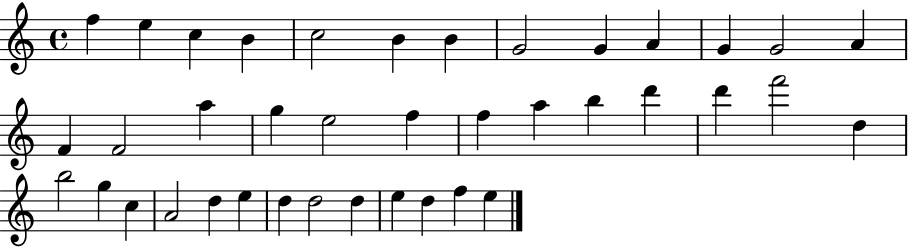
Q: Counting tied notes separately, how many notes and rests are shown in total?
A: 39